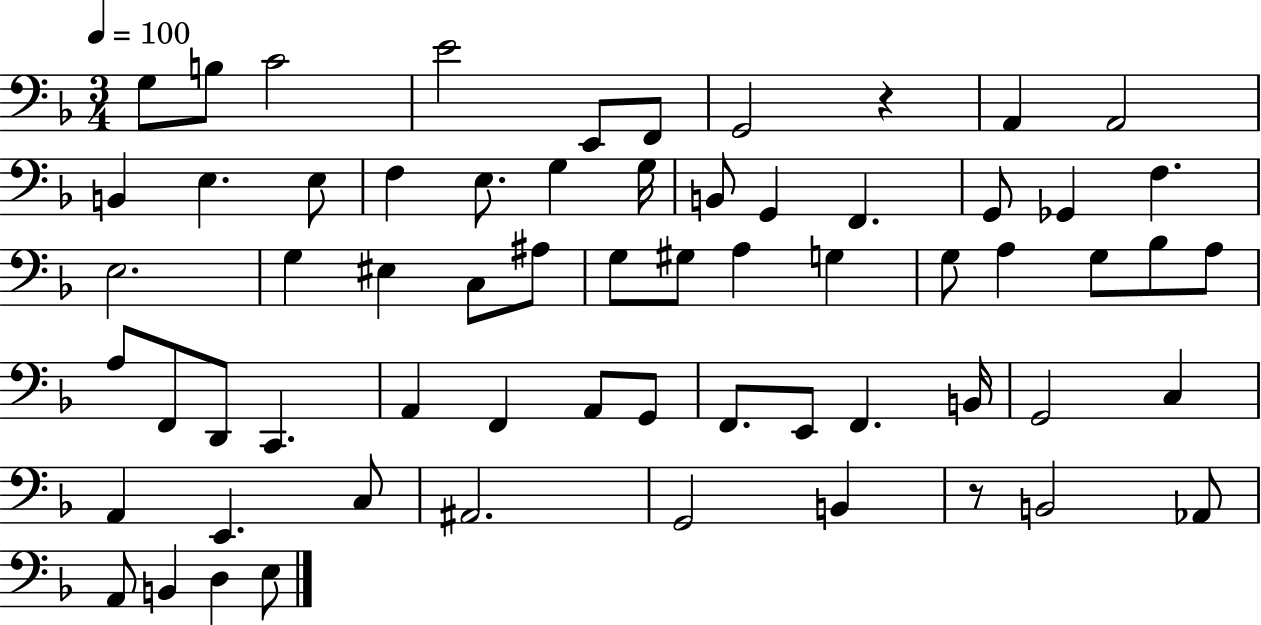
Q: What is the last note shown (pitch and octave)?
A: E3